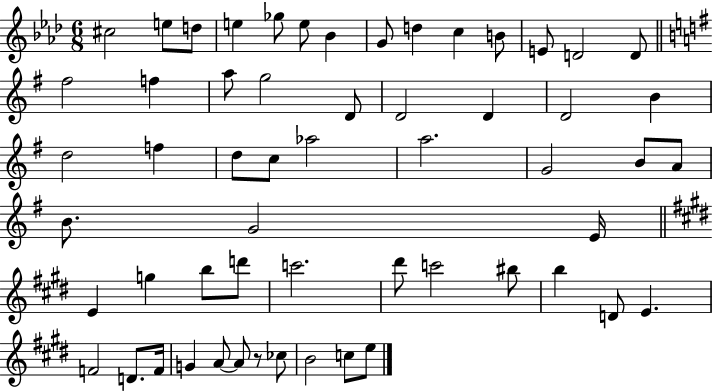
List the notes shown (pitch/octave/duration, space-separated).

C#5/h E5/e D5/e E5/q Gb5/e E5/e Bb4/q G4/e D5/q C5/q B4/e E4/e D4/h D4/e F#5/h F5/q A5/e G5/h D4/e D4/h D4/q D4/h B4/q D5/h F5/q D5/e C5/e Ab5/h A5/h. G4/h B4/e A4/e B4/e. G4/h E4/s E4/q G5/q B5/e D6/e C6/h. D#6/e C6/h B#5/e B5/q D4/e E4/q. F4/h D4/e. F4/s G4/q A4/e A4/e R/e Cb5/e B4/h C5/e E5/e